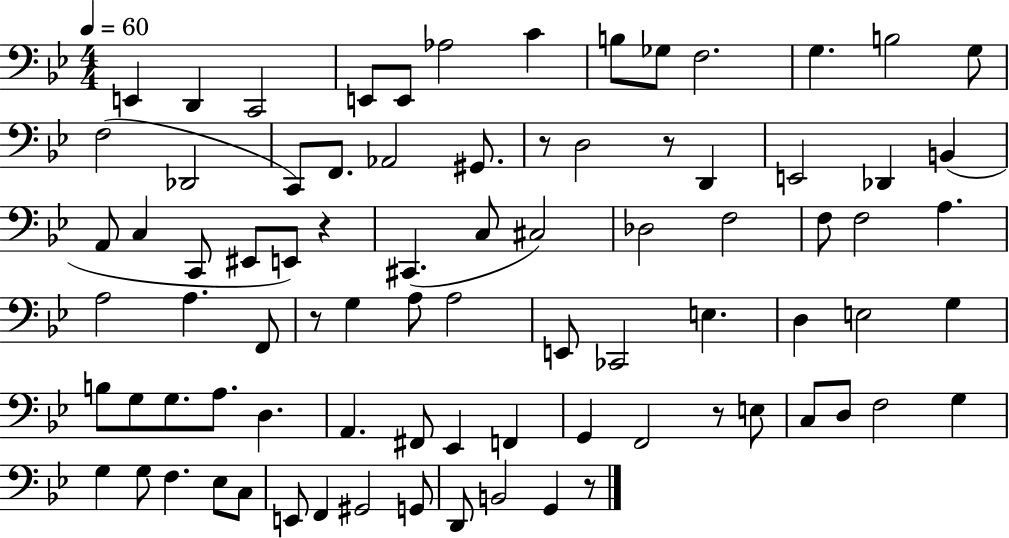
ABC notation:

X:1
T:
M:4/4
L:1/8
Q:1/4=60
K:Bb clef=bass
=E,,2 D,,2 C,,4 | =E,, =E,, _A,4 C2 | =B, _G, F,6 | G,3 =B,4 G, |
(F,4 _D,,4 | C,,) F,,3/2 _A,,4 ^G,,3/2 | z D,4 z D,,2 | =E,,4 _D,,2 (=B,,2 |
A,, C,2 C,, ^E,, =E,,) z2 | (^C,,3 =C, ^C,4) | _D,4 F,4 | F, F,4 A,3 |
A,4 A,3 F,, | z G,2 A, A,4 | =E,, _C,,4 =E,3 | D,2 =E,4 G,2 |
=B, G, G,3/2 A,3/2 D,3 | A,,3 ^F,, E,,2 =F,,2 | G,,2 F,,4 z =E, | C, D, F,4 G,2 |
G,2 G, F,3 E, C, | =E,, F,,2 ^G,,4 =G,, | D,, =B,,4 G,,2 z |]